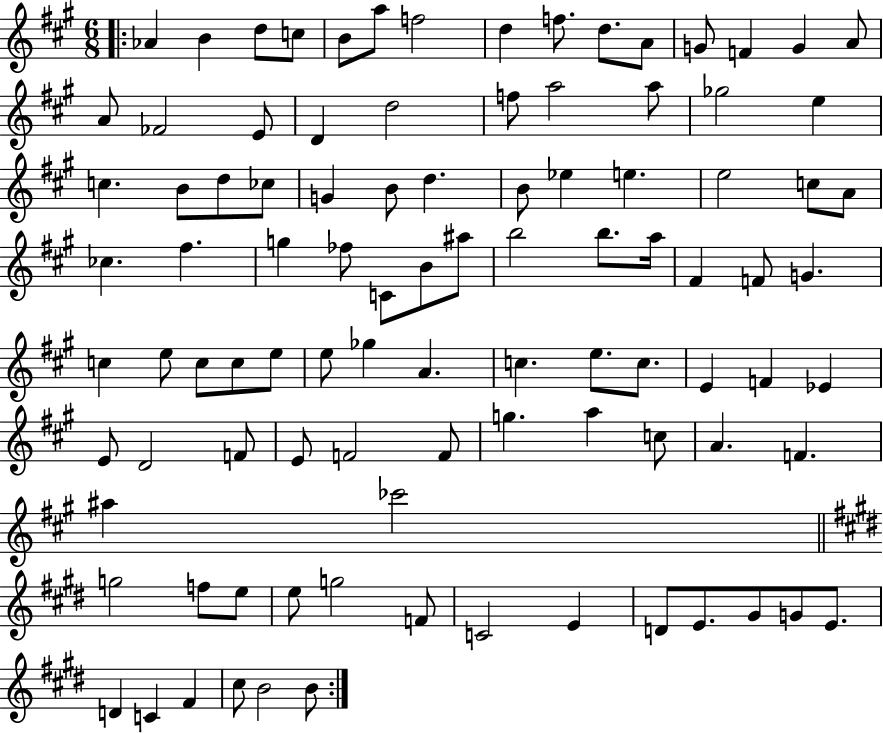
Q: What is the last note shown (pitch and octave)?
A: B4